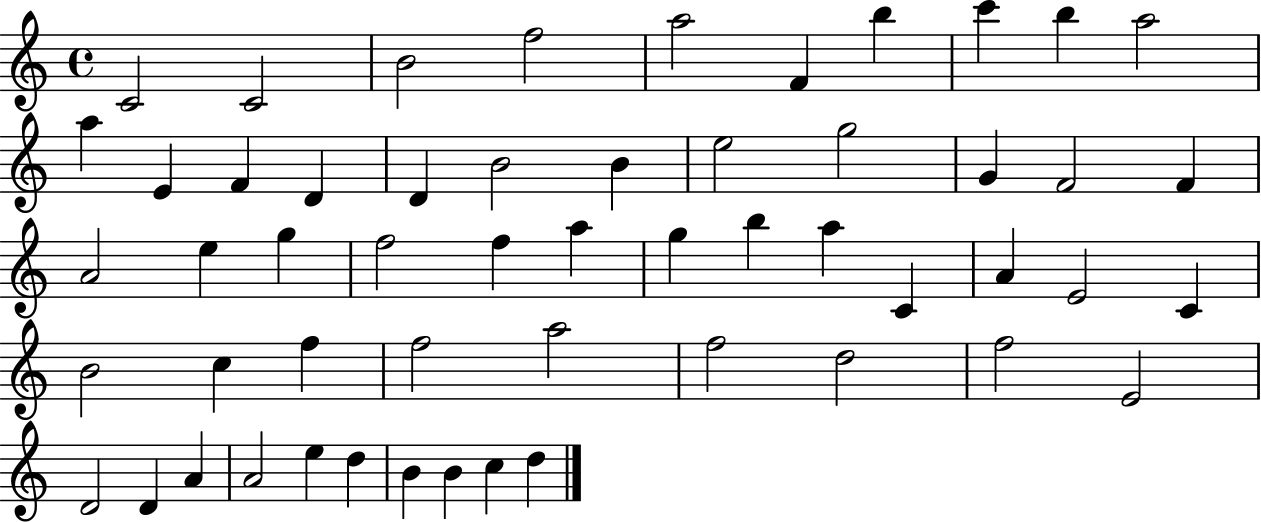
X:1
T:
M:C
L:1/8
K:C
C4 C4 | B4 f4 | a4 F2 b2 | c'2 b2 a4 |
a2 E2 F2 D2 | D2 B4 B2 | e4 g4 | G2 F4 F2 |
A4 e2 g2 | f4 f2 a2 | g2 b2 a2 C2 | A2 E4 C2 |
B4 c2 f2 | f4 a4 | f4 d4 | f4 E4 |
D4 D2 A2 | A4 e2 d2 | B2 B2 c2 d2 |]